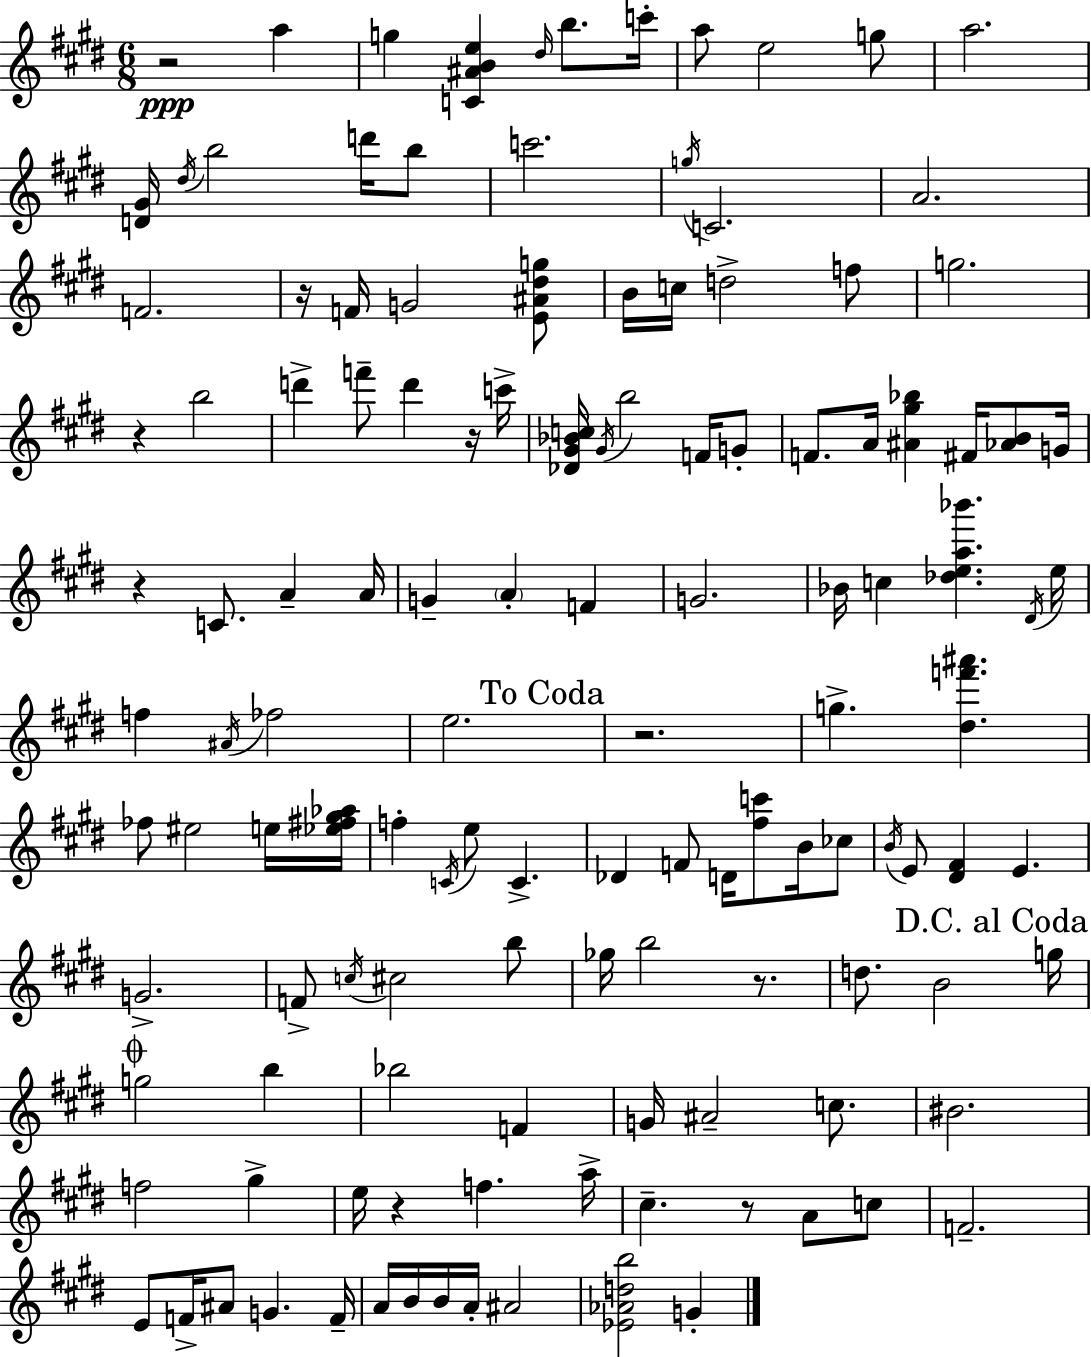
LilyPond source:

{
  \clef treble
  \numericTimeSignature
  \time 6/8
  \key e \major
  r2\ppp a''4 | g''4 <c' ais' b' e''>4 \grace { dis''16 } b''8. c'''16-. | a''8 e''2 g''8 | a''2. | \break <d' gis'>16 \acciaccatura { dis''16 } b''2 d'''16 b''8 | c'''2. | \acciaccatura { g''16 } c'2. | a'2. | \break f'2. | r16 f'16 g'2 <e' ais' dis'' g''>8 | b'16 c''16 d''2-> f''8 | g''2. | \break r4 b''2 | d'''4-> f'''8-- d'''4 r16 c'''16-> | <des' gis' bes' c''>16 \acciaccatura { gis'16 } b''2 f'16 g'8-. | f'8. a'16 <ais' gis'' bes''>4 fis'16 <aes' b'>8 g'16 | \break r4 c'8. a'4-- a'16 | g'4-- \parenthesize a'4-. f'4 | g'2. | bes'16 c''4 <des'' e'' a'' bes'''>4. \acciaccatura { dis'16 } e''16 | \break f''4 \acciaccatura { ais'16 } fes''2 | e''2. | \once \override Score.RehearsalMark.break-visibility = #begin-of-line-invisible \once \override Score.RehearsalMark.self-alignment-X = #RIGHT \mark "To Coda" r2. | g''4.-> <dis'' f''' ais'''>4. | \break fes''8 eis''2 e''16 <ees'' fis'' gis'' aes''>16 | f''4-. \acciaccatura { c'16 } e''8 c'4.-> | des'4 f'8 d'16 <fis'' c'''>8 b'16 ces''8 | \acciaccatura { b'16 } e'8 <dis' fis'>4 e'4. | \break g'2.-> | f'8-> \acciaccatura { c''16 } cis''2 b''8 | ges''16 b''2 r8. | d''8. b'2 g''16 | \break \once \override Score.RehearsalMark.break-visibility = #begin-of-line-invisible \once \override Score.RehearsalMark.self-alignment-X = #RIGHT \mark "D.C. al Coda" <>^\markup { \musicglyph "scripts.coda" } g''2 b''4 | bes''2 f'4 | g'16 ais'2-- c''8. | bis'2. | \break f''2 gis''4-> | e''16 r4 f''4. a''16-> | cis''4.-- r8 a'8 c''8 | f'2.-- | \break e'8 f'16-> ais'8 g'4. f'16-- | a'16 b'16 b'16 a'16-. ais'2 | <ees' aes' d'' b''>2 g'4-. | \bar "|."
}